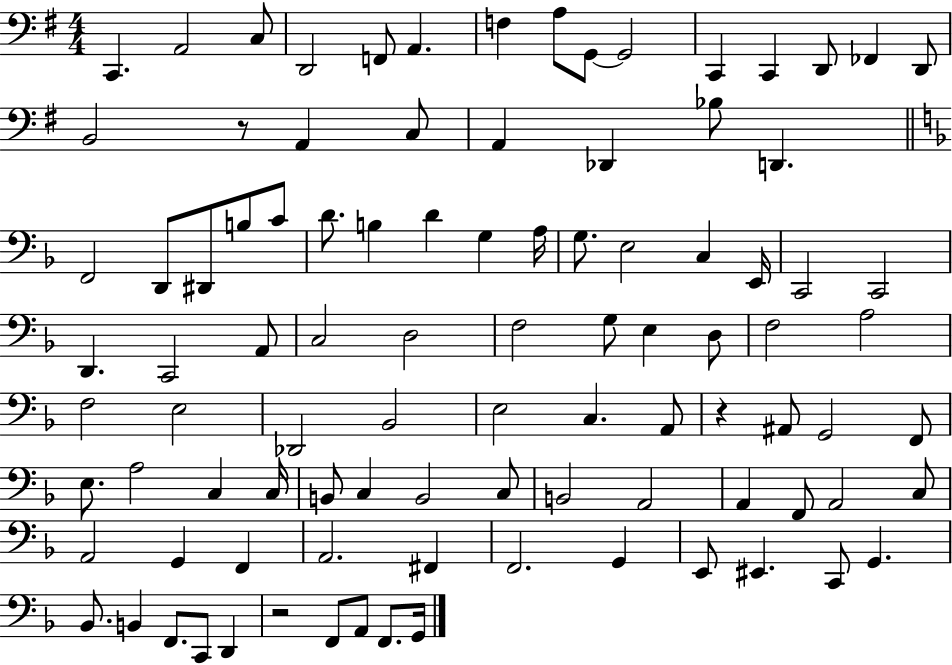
X:1
T:
M:4/4
L:1/8
K:G clef=bass
C,,3 A,,4 C, | D,,4 =F,, A,,3 | =F,2 A, G,,- G,,4 | C,,2 C,,2 D,, _F,,2 D,, |
B,,4 z A,,2 C, | A,,2 _D,,2 _B, =D,,3 ||
K:Dm clef=bass
F,,4 D,, ^D,, =B, C | D3/2 =B,2 D2 G,2 A,/2 | G,3/2 E,4 C,2 E,,/2 | C,,4 C,,4 |
D,,3 C,,4 A,, | C,4 D,4 | F,4 G, E,2 D, | F,4 A,4 |
F,4 E,4 | _D,,4 B,,4 | E,4 C,3 A,, | z2 ^A,, G,,4 F,, |
E,3/2 A,4 C,2 C,/2 | =B,, C,2 =B,,4 C, | =B,,4 A,,4 | A,,2 F,, A,,4 C, |
A,,4 G,,2 F,,2 | A,,6 ^F,,2 | F,,6 G,,2 | E,, ^E,,3 C,, G,,3 |
B,,3/2 =B,,2 F,,3/2 C,, D,,2 | z4 F,, A,, F,,3/2 G,,/2 |]